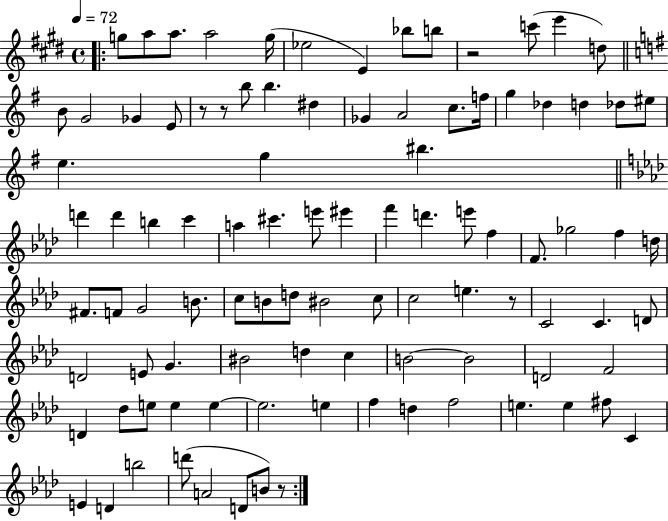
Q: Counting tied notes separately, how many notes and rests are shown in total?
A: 97